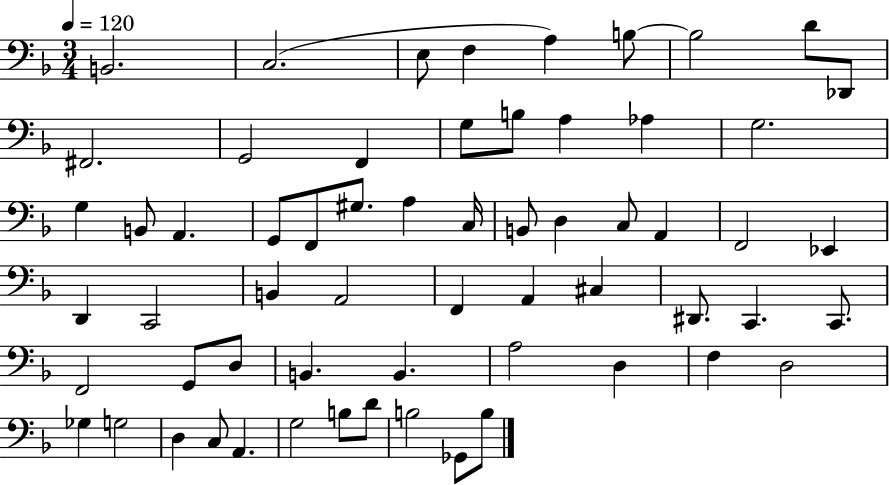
B2/h. C3/h. E3/e F3/q A3/q B3/e B3/h D4/e Db2/e F#2/h. G2/h F2/q G3/e B3/e A3/q Ab3/q G3/h. G3/q B2/e A2/q. G2/e F2/e G#3/e. A3/q C3/s B2/e D3/q C3/e A2/q F2/h Eb2/q D2/q C2/h B2/q A2/h F2/q A2/q C#3/q D#2/e. C2/q. C2/e. F2/h G2/e D3/e B2/q. B2/q. A3/h D3/q F3/q D3/h Gb3/q G3/h D3/q C3/e A2/q. G3/h B3/e D4/e B3/h Gb2/e B3/e